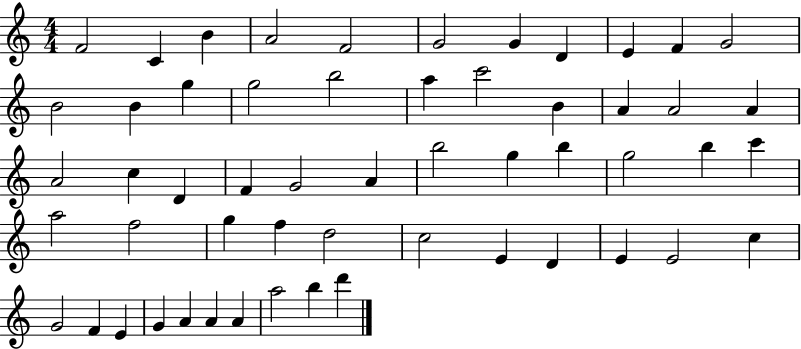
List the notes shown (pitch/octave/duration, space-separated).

F4/h C4/q B4/q A4/h F4/h G4/h G4/q D4/q E4/q F4/q G4/h B4/h B4/q G5/q G5/h B5/h A5/q C6/h B4/q A4/q A4/h A4/q A4/h C5/q D4/q F4/q G4/h A4/q B5/h G5/q B5/q G5/h B5/q C6/q A5/h F5/h G5/q F5/q D5/h C5/h E4/q D4/q E4/q E4/h C5/q G4/h F4/q E4/q G4/q A4/q A4/q A4/q A5/h B5/q D6/q